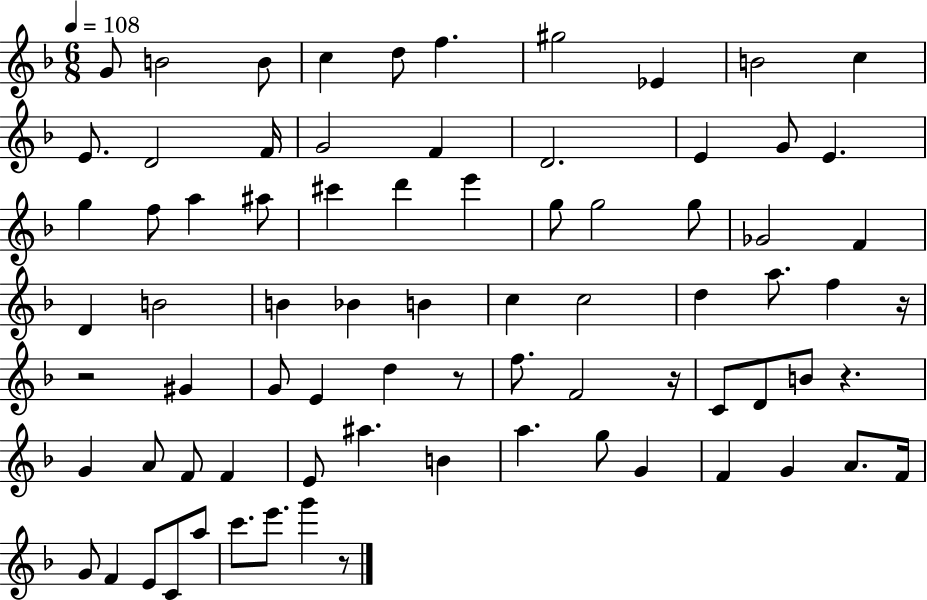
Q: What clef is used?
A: treble